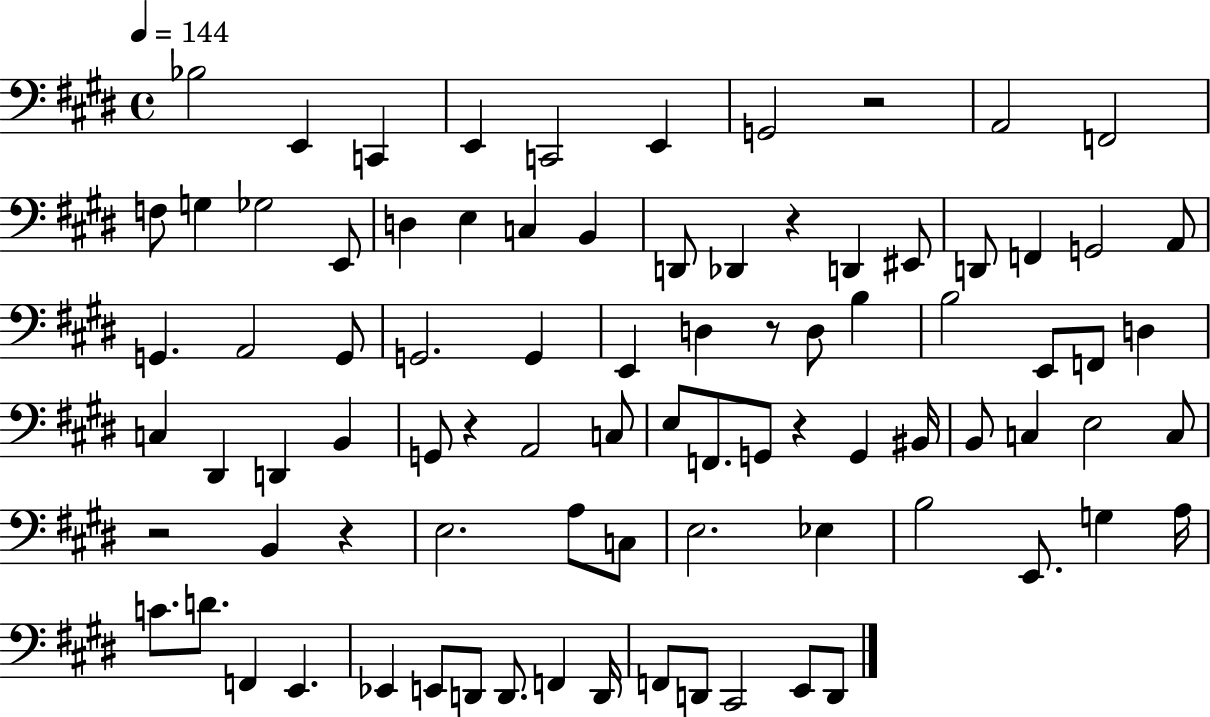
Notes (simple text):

Bb3/h E2/q C2/q E2/q C2/h E2/q G2/h R/h A2/h F2/h F3/e G3/q Gb3/h E2/e D3/q E3/q C3/q B2/q D2/e Db2/q R/q D2/q E#2/e D2/e F2/q G2/h A2/e G2/q. A2/h G2/e G2/h. G2/q E2/q D3/q R/e D3/e B3/q B3/h E2/e F2/e D3/q C3/q D#2/q D2/q B2/q G2/e R/q A2/h C3/e E3/e F2/e. G2/e R/q G2/q B#2/s B2/e C3/q E3/h C3/e R/h B2/q R/q E3/h. A3/e C3/e E3/h. Eb3/q B3/h E2/e. G3/q A3/s C4/e. D4/e. F2/q E2/q. Eb2/q E2/e D2/e D2/e. F2/q D2/s F2/e D2/e C#2/h E2/e D2/e